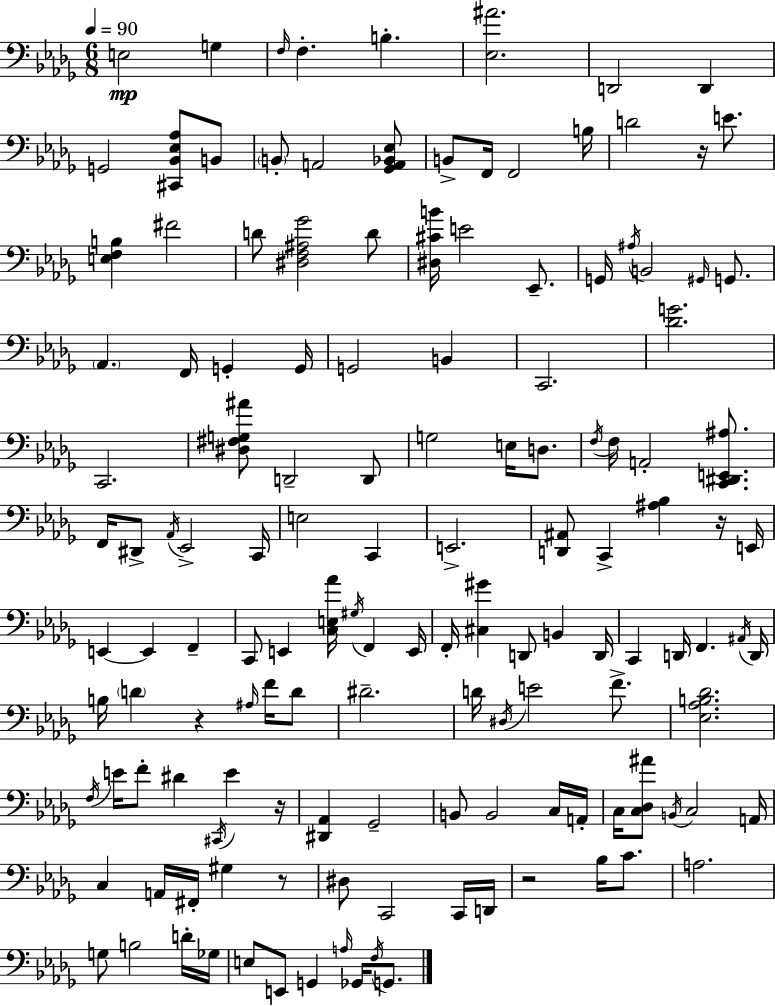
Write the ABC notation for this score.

X:1
T:
M:6/8
L:1/8
Q:1/4=90
K:Bbm clef=bass
!mp!=E,4 =G,2 | {F,/2} .F,3 .=B,3 | [E,^A]6 | =D,,4 =D,,2 |
=G,,4 [^C,,B,,E,A,] =B,, | .=B,, =A,,4 [G,,=A,,_B,,E,] | !accent!=B,, F,,/2 F,,4 =B,/2 | =D4 z/2 =E3/2 |
[=E,F,=B,]2 ^F4 | =D [^D,F,^A,G]4 =D | [^D,^C=B]/2 =E4 !tenuto!_E,,3/2 | =G,,/2 {/^A,/2} =B,,4 {^G,,/2} =G,,3/2 |
A,,3 F,,/2 .=G,,2 =G,,/2 | =G,,4 =B,,2 | C,,6 | [D=G]6 |
C,,6 | [^D,^F,=G,^A] !tenuto!=D,,4 =D,, | =G,4 =E,/2 =D,3/2 | {/F,/2} F,/2 .=A,,4 [C,,^D,,=E,,^A,]3/2 |
F,,/2 !accent!^D,, {/A,,/2} !accent!E,,4 C,,/2 | =E,4 C,,2 | !accent!=E,,6 | [=D,,^A,,] !accent!C,,2 [^A,B,]2 z/2 =E,,/2 |
=E,,2- =E,,2 !tenuto!F,,2 | C,, =E,,2 [C,=E,A]/2 {/^G,/2} F,,2 =E,,/2 | .F,,/2 [^C,^G]2 =D,, =B,,2 =D,,/2 | C,,2 =D,,/2 F,,3 {/^A,,/2} =D,,/2 |
=B,/2 =D2 z2 {^A,/2} F/2 =D | !tenuto!^D6 | =D/2 {/^D,/2} =E4 !accent!F3/2 | [E,A,=B,D]6 |
{/F,/2} =E/2 .F ^D2 {/^C,,/2} =E2 z/2 | [^D,,A,,]2 !tenuto!G,,4 | =B,, =B,,4 C,/2 .=A,,/2 | C,/2 [C,D,^A] {/=B,,/2} C,4 =A,,/2 |
C,2 =A,,/2 .^F,,/2 ^G,2 z | ^D, C,,4 C,,/2 =D,,/2 | z4 B,/2 C3/2 | =A,6 |
=G, =B,4 .=D/2 _G,/2 | =E, =E,, =G,,2 {=A,/2} _G,,/2 {/F,/2} =G,,3/2 |]